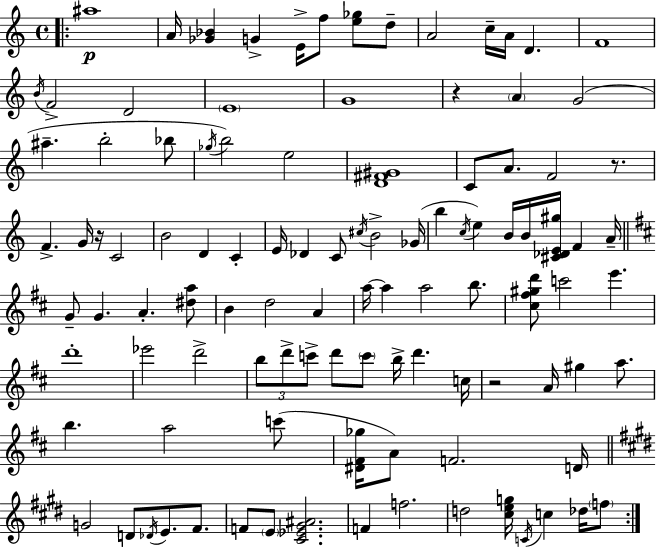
{
  \clef treble
  \time 4/4
  \defaultTimeSignature
  \key c \major
  \repeat volta 2 { \bar ".|:" ais''1\p | a'16 <ges' bes'>4 g'4-> e'16-> f''8 <e'' ges''>8 d''8-- | a'2 c''16-- a'16 d'4. | f'1 | \break \acciaccatura { b'16 } f'2-> d'2 | \parenthesize e'1 | g'1 | r4 \parenthesize a'4 g'2( | \break ais''4.-- b''2-. bes''8 | \acciaccatura { ges''16 } b''2) e''2 | <d' fis' gis'>1 | c'8 a'8. f'2 r8. | \break f'4.-> g'16 r16 c'2 | b'2 d'4 c'4-. | e'16 des'4 c'8 \acciaccatura { cis''16 } b'2-> ges'16( | b''4 \acciaccatura { c''16 } e''4) b'16 b'16 <cis' des' e' gis''>16 f'4 a'16-- | \break \bar "||" \break \key b \minor g'8-- g'4. a'4.-. <dis'' a''>8 | b'4 d''2 a'4 | a''16~ a''4 a''2 b''8. | <cis'' fis'' gis'' d'''>8 c'''2 e'''4. | \break d'''1-. | ees'''2 d'''2-> | \tuplet 3/2 { b''8 d'''8-> c'''8-> } d'''8 \parenthesize c'''8 b''16-> d'''4. c''16 | r2 a'16 gis''4 a''8. | \break b''4. a''2 c'''8( | <dis' fis' ges''>16 a'8) f'2. d'16 | \bar "||" \break \key e \major g'2 d'8 \acciaccatura { des'16 } e'8. fis'8. | f'8 \parenthesize e'8 <cis' ees' gis' ais'>2. | f'4 f''2. | d''2 <cis'' e'' g''>16 \acciaccatura { c'16 } c''4 des''16 \parenthesize f''8 | \break }
}